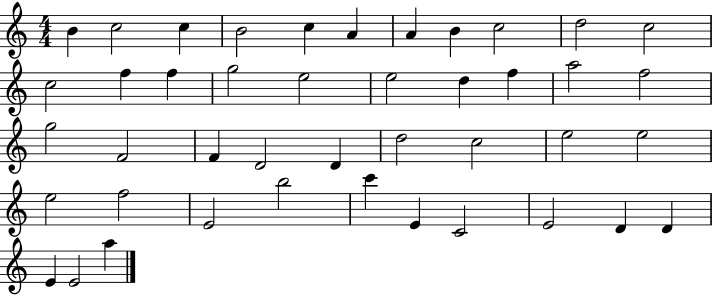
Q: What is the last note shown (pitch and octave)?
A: A5